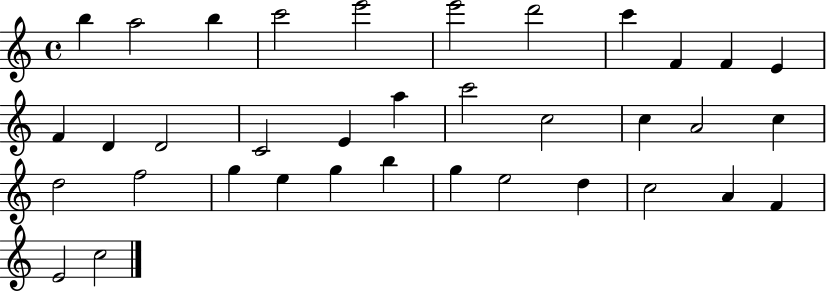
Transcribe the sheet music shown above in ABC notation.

X:1
T:
M:C
L:1/8
K:C
b2 a4 b2 | c'4 e'4 | e'4 d'4 | c'2 F2 F2 E2 |
F2 D2 D4 | C4 E2 a2 | c'4 c4 | c2 A4 c2 |
d4 f4 | g2 e2 g2 b2 | g2 e4 d2 | c4 A2 F2 |
E4 c4 |]